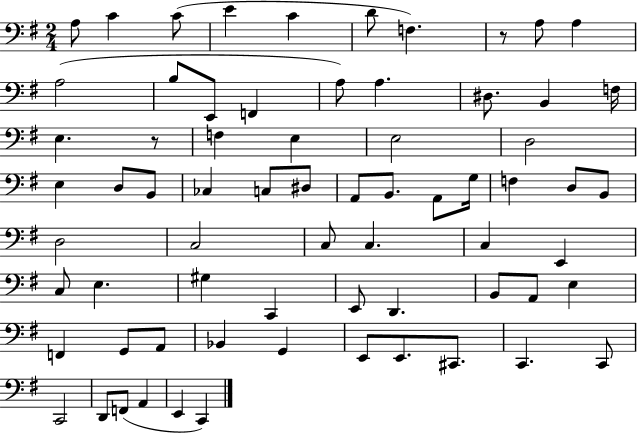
{
  \clef bass
  \numericTimeSignature
  \time 2/4
  \key g \major
  a8 c'4 c'8( | e'4 c'4 | d'8 f4.) | r8 a8 a4 | \break a2( | b8 e,8 f,4 | a8) a4. | dis8. b,4 f16 | \break e4. r8 | f4 e4 | e2 | d2 | \break e4 d8 b,8 | ces4 c8 dis8 | a,8 b,8. a,8 g16 | f4 d8 b,8 | \break d2 | c2 | c8 c4. | c4 e,4 | \break c8 e4. | gis4 c,4 | e,8 d,4. | b,8 a,8 e4 | \break f,4 g,8 a,8 | bes,4 g,4 | e,8 e,8. cis,8. | c,4. c,8 | \break c,2 | d,8 f,8( a,4 | e,4 c,4) | \bar "|."
}